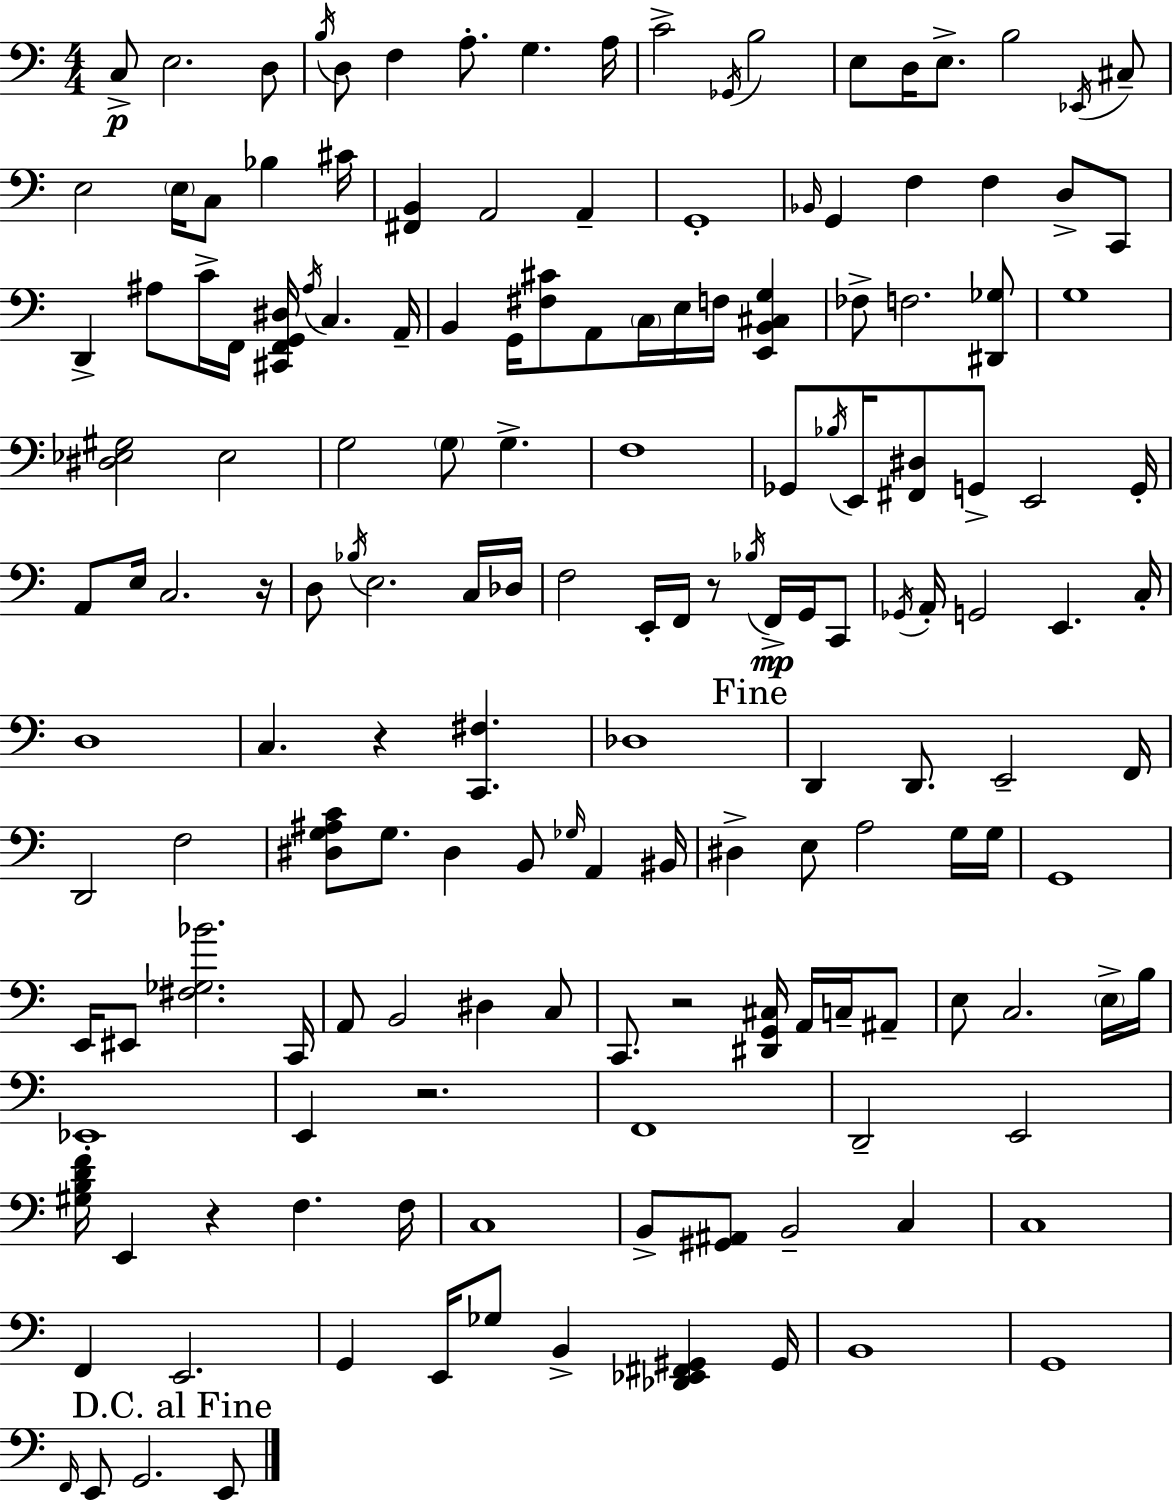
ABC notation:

X:1
T:
M:4/4
L:1/8
K:C clef=bass
!p!!accent!C, E,6 D, | {/B,/2} D, F,2 .A,3/2 G,3 A,/2 | !accent!C4 {/_G,,/2} B,4 | E, D,/2 !accent!E,3/2 B,4 {/_E,,/2} !tenuto!^C, |
E,4 E,/2 C, _B,2 ^C/2 | [^F,,B,,]2 A,,4 !tenuto!A,,2 | .G,,8 | {_B,,/2} G,,2 F,2 F,2 !accent!D, C,, |
!accent!D,,2 ^A, !accent!C/2 F,,/2 [^C,,F,,G,,^D,]/2 {/^A,/2} =C,3 !tenuto!=A,,/2 | B,,2 G,,/2 [^F,^C] A,, =C,/2 E,/2 =F,/2 [E,,B,,^C,G,]2 | !accent!_F, =F,6 [^D,,_G,] | G,8 |
[^D,_E,^G,]4 _E,4 | G,4 G, !accent!G,3 | F,8 | _G,, {/_B,/2} E,,/2 [^F,,^D,] !accent!=G,, E,,4 .=G,,/2 |
A,, E,/2 C,6 z/2 | D, {/_B,/2} E,6 C,/2 _D,/2 | F,4 .E,,/2 F,,/2 z {/_B,/2} !mp!!accent!F,,/2 G,,/2 C,, | {/_G,,/2} .A,,/2 =G,,4 E,,3 .C,/2 |
D,8 | C,3 z2 [C,,^F,]3 | _D,8 "^Fine"| D,,2 D,,3/2 !tenuto!E,,4 F,,/2 |
D,,4 F,4 | [^D,G,^A,C] G,3/2 ^D,2 B,, {_G,/2} =A,,2 ^B,,/2 | !accent!^D,2 E, A,4 G,/2 G,/2 | G,,8 |
E,,/2 ^E,, [^F,_G,_B]6 C,,/2 | A,, B,,4 ^D,2 C, | C,,3/2 z4 [^D,,G,,^C,]/2 A,,/2 !tenuto!=C,/2 !tenuto!^A,, | E, C,6 !accent!E,/2 B,/2 |
._E,,8 | E,,2 z6 | F,,8 | !tenuto!D,,4 E,,4 |
[^G,B,DF]/2 E,,2 z2 F,3 F,/2 | C,8 | !accent!B,, [^G,,^A,,] !tenuto!B,,4 C,2 | C,8 |
F,,2 E,,6 | G,,2 E,,/2 _G, !accent!B,,2 [_D,,_E,,^F,,^G,,]2 ^G,,/2 | B,,8 | G,,8 |
{F,,/2} E,, G,,6 E,, "^D.C. al Fine"|]